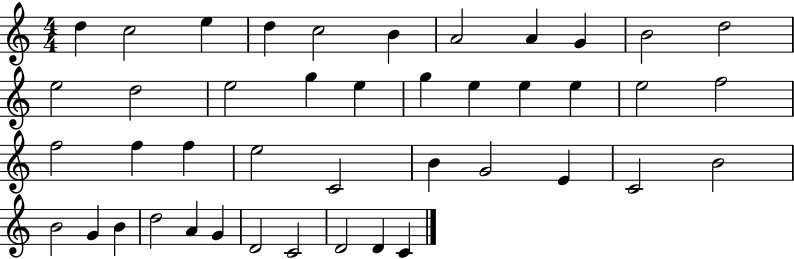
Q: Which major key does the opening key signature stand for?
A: C major